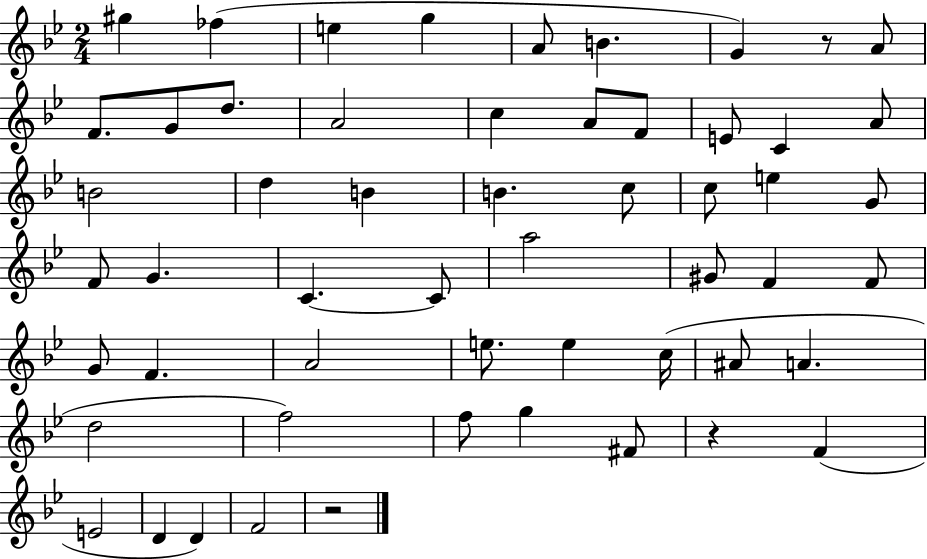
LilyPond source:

{
  \clef treble
  \numericTimeSignature
  \time 2/4
  \key bes \major
  gis''4 fes''4( | e''4 g''4 | a'8 b'4. | g'4) r8 a'8 | \break f'8. g'8 d''8. | a'2 | c''4 a'8 f'8 | e'8 c'4 a'8 | \break b'2 | d''4 b'4 | b'4. c''8 | c''8 e''4 g'8 | \break f'8 g'4. | c'4.~ c'8 | a''2 | gis'8 f'4 f'8 | \break g'8 f'4. | a'2 | e''8. e''4 c''16( | ais'8 a'4. | \break d''2 | f''2) | f''8 g''4 fis'8 | r4 f'4( | \break e'2 | d'4 d'4) | f'2 | r2 | \break \bar "|."
}